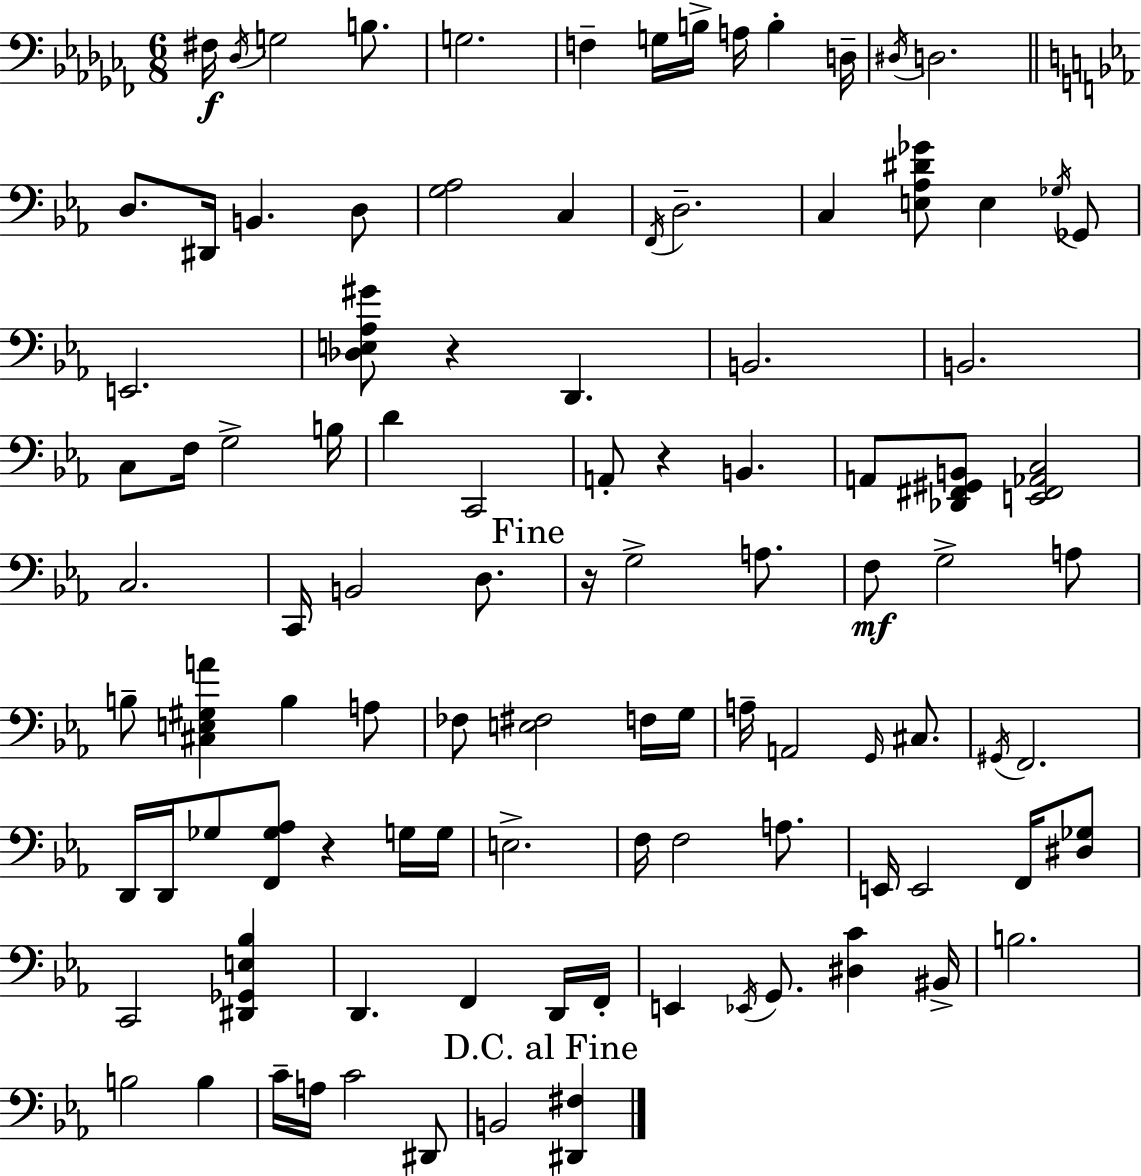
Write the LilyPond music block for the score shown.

{
  \clef bass
  \numericTimeSignature
  \time 6/8
  \key aes \minor
  fis16\f \acciaccatura { des16 } g2 b8. | g2. | f4-- g16 b16-> a16 b4-. d16-- | \acciaccatura { dis16 } d2. | \break \bar "||" \break \key c \minor d8. dis,16 b,4. d8 | <g aes>2 c4 | \acciaccatura { f,16 } d2.-- | c4 <e aes dis' ges'>8 e4 \acciaccatura { ges16 } ges,8 | \break e,2. | <des e aes gis'>8 r4 d,4. | b,2. | b,2. | \break c8 f16 g2-> b16 | d'4 c,2 | a,8-. r4 b,4. | a,8 <des, fis, gis, b,>8 <e, fis, aes, c>2 | \break c2. | c,16 b,2 d8. | \once \override Score.RehearsalMark.break-visibility = #begin-of-line-invisible \once \override Score.RehearsalMark.self-alignment-X = #RIGHT \mark "Fine" r16 g2-> a8. | f8\mf g2-> a8 | \break b8-- <cis e gis a'>4 b4 a8 | fes8 <e fis>2 f16 g16 | a16-- a,2 \grace { g,16 } cis8. | \acciaccatura { gis,16 } f,2. | \break d,16 d,16 ges8 <f, ges aes>8 r4 g16 g16 | e2.-> | f16 f2 a8. | e,16 e,2 f,16 <dis ges>8 | \break c,2 <dis, ges, e bes>4 | d,4. f,4 d,16 f,16-. | e,4 \acciaccatura { ees,16 } g,8. <dis c'>4 bis,16-> | b2. | \break b2 b4 | c'16-- a16 c'2 dis,8 | b,2 <dis, fis>4 | \once \override Score.RehearsalMark.break-visibility = #begin-of-line-invisible \once \override Score.RehearsalMark.self-alignment-X = #RIGHT \mark "D.C. al Fine" \bar "|."
}